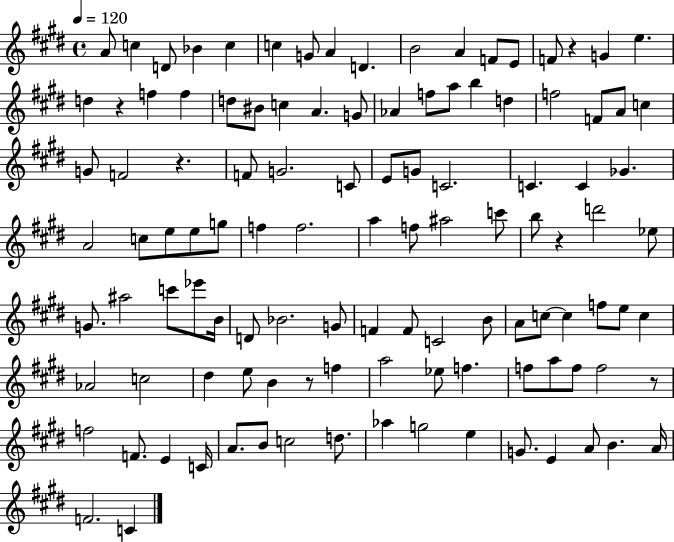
{
  \clef treble
  \time 4/4
  \defaultTimeSignature
  \key e \major
  \tempo 4 = 120
  a'8 c''4 d'8 bes'4 c''4 | c''4 g'8 a'4 d'4. | b'2 a'4 f'8 e'8 | f'8 r4 g'4 e''4. | \break d''4 r4 f''4 f''4 | d''8 bis'8 c''4 a'4. g'8 | aes'4 f''8 a''8 b''4 d''4 | f''2 f'8 a'8 c''4 | \break g'8 f'2 r4. | f'8 g'2. c'8 | e'8 g'8 c'2. | c'4. c'4 ges'4. | \break a'2 c''8 e''8 e''8 g''8 | f''4 f''2. | a''4 f''8 ais''2 c'''8 | b''8 r4 d'''2 ees''8 | \break g'8. ais''2 c'''8 ees'''8 b'16 | d'8 bes'2. g'8 | f'4 f'8 c'2 b'8 | a'8 c''8~ c''4 f''8 e''8 c''4 | \break aes'2 c''2 | dis''4 e''8 b'4 r8 f''4 | a''2 ees''8 f''4. | f''8 a''8 f''8 f''2 r8 | \break f''2 f'8. e'4 c'16 | a'8. b'8 c''2 d''8. | aes''4 g''2 e''4 | g'8. e'4 a'8 b'4. a'16 | \break f'2. c'4 | \bar "|."
}